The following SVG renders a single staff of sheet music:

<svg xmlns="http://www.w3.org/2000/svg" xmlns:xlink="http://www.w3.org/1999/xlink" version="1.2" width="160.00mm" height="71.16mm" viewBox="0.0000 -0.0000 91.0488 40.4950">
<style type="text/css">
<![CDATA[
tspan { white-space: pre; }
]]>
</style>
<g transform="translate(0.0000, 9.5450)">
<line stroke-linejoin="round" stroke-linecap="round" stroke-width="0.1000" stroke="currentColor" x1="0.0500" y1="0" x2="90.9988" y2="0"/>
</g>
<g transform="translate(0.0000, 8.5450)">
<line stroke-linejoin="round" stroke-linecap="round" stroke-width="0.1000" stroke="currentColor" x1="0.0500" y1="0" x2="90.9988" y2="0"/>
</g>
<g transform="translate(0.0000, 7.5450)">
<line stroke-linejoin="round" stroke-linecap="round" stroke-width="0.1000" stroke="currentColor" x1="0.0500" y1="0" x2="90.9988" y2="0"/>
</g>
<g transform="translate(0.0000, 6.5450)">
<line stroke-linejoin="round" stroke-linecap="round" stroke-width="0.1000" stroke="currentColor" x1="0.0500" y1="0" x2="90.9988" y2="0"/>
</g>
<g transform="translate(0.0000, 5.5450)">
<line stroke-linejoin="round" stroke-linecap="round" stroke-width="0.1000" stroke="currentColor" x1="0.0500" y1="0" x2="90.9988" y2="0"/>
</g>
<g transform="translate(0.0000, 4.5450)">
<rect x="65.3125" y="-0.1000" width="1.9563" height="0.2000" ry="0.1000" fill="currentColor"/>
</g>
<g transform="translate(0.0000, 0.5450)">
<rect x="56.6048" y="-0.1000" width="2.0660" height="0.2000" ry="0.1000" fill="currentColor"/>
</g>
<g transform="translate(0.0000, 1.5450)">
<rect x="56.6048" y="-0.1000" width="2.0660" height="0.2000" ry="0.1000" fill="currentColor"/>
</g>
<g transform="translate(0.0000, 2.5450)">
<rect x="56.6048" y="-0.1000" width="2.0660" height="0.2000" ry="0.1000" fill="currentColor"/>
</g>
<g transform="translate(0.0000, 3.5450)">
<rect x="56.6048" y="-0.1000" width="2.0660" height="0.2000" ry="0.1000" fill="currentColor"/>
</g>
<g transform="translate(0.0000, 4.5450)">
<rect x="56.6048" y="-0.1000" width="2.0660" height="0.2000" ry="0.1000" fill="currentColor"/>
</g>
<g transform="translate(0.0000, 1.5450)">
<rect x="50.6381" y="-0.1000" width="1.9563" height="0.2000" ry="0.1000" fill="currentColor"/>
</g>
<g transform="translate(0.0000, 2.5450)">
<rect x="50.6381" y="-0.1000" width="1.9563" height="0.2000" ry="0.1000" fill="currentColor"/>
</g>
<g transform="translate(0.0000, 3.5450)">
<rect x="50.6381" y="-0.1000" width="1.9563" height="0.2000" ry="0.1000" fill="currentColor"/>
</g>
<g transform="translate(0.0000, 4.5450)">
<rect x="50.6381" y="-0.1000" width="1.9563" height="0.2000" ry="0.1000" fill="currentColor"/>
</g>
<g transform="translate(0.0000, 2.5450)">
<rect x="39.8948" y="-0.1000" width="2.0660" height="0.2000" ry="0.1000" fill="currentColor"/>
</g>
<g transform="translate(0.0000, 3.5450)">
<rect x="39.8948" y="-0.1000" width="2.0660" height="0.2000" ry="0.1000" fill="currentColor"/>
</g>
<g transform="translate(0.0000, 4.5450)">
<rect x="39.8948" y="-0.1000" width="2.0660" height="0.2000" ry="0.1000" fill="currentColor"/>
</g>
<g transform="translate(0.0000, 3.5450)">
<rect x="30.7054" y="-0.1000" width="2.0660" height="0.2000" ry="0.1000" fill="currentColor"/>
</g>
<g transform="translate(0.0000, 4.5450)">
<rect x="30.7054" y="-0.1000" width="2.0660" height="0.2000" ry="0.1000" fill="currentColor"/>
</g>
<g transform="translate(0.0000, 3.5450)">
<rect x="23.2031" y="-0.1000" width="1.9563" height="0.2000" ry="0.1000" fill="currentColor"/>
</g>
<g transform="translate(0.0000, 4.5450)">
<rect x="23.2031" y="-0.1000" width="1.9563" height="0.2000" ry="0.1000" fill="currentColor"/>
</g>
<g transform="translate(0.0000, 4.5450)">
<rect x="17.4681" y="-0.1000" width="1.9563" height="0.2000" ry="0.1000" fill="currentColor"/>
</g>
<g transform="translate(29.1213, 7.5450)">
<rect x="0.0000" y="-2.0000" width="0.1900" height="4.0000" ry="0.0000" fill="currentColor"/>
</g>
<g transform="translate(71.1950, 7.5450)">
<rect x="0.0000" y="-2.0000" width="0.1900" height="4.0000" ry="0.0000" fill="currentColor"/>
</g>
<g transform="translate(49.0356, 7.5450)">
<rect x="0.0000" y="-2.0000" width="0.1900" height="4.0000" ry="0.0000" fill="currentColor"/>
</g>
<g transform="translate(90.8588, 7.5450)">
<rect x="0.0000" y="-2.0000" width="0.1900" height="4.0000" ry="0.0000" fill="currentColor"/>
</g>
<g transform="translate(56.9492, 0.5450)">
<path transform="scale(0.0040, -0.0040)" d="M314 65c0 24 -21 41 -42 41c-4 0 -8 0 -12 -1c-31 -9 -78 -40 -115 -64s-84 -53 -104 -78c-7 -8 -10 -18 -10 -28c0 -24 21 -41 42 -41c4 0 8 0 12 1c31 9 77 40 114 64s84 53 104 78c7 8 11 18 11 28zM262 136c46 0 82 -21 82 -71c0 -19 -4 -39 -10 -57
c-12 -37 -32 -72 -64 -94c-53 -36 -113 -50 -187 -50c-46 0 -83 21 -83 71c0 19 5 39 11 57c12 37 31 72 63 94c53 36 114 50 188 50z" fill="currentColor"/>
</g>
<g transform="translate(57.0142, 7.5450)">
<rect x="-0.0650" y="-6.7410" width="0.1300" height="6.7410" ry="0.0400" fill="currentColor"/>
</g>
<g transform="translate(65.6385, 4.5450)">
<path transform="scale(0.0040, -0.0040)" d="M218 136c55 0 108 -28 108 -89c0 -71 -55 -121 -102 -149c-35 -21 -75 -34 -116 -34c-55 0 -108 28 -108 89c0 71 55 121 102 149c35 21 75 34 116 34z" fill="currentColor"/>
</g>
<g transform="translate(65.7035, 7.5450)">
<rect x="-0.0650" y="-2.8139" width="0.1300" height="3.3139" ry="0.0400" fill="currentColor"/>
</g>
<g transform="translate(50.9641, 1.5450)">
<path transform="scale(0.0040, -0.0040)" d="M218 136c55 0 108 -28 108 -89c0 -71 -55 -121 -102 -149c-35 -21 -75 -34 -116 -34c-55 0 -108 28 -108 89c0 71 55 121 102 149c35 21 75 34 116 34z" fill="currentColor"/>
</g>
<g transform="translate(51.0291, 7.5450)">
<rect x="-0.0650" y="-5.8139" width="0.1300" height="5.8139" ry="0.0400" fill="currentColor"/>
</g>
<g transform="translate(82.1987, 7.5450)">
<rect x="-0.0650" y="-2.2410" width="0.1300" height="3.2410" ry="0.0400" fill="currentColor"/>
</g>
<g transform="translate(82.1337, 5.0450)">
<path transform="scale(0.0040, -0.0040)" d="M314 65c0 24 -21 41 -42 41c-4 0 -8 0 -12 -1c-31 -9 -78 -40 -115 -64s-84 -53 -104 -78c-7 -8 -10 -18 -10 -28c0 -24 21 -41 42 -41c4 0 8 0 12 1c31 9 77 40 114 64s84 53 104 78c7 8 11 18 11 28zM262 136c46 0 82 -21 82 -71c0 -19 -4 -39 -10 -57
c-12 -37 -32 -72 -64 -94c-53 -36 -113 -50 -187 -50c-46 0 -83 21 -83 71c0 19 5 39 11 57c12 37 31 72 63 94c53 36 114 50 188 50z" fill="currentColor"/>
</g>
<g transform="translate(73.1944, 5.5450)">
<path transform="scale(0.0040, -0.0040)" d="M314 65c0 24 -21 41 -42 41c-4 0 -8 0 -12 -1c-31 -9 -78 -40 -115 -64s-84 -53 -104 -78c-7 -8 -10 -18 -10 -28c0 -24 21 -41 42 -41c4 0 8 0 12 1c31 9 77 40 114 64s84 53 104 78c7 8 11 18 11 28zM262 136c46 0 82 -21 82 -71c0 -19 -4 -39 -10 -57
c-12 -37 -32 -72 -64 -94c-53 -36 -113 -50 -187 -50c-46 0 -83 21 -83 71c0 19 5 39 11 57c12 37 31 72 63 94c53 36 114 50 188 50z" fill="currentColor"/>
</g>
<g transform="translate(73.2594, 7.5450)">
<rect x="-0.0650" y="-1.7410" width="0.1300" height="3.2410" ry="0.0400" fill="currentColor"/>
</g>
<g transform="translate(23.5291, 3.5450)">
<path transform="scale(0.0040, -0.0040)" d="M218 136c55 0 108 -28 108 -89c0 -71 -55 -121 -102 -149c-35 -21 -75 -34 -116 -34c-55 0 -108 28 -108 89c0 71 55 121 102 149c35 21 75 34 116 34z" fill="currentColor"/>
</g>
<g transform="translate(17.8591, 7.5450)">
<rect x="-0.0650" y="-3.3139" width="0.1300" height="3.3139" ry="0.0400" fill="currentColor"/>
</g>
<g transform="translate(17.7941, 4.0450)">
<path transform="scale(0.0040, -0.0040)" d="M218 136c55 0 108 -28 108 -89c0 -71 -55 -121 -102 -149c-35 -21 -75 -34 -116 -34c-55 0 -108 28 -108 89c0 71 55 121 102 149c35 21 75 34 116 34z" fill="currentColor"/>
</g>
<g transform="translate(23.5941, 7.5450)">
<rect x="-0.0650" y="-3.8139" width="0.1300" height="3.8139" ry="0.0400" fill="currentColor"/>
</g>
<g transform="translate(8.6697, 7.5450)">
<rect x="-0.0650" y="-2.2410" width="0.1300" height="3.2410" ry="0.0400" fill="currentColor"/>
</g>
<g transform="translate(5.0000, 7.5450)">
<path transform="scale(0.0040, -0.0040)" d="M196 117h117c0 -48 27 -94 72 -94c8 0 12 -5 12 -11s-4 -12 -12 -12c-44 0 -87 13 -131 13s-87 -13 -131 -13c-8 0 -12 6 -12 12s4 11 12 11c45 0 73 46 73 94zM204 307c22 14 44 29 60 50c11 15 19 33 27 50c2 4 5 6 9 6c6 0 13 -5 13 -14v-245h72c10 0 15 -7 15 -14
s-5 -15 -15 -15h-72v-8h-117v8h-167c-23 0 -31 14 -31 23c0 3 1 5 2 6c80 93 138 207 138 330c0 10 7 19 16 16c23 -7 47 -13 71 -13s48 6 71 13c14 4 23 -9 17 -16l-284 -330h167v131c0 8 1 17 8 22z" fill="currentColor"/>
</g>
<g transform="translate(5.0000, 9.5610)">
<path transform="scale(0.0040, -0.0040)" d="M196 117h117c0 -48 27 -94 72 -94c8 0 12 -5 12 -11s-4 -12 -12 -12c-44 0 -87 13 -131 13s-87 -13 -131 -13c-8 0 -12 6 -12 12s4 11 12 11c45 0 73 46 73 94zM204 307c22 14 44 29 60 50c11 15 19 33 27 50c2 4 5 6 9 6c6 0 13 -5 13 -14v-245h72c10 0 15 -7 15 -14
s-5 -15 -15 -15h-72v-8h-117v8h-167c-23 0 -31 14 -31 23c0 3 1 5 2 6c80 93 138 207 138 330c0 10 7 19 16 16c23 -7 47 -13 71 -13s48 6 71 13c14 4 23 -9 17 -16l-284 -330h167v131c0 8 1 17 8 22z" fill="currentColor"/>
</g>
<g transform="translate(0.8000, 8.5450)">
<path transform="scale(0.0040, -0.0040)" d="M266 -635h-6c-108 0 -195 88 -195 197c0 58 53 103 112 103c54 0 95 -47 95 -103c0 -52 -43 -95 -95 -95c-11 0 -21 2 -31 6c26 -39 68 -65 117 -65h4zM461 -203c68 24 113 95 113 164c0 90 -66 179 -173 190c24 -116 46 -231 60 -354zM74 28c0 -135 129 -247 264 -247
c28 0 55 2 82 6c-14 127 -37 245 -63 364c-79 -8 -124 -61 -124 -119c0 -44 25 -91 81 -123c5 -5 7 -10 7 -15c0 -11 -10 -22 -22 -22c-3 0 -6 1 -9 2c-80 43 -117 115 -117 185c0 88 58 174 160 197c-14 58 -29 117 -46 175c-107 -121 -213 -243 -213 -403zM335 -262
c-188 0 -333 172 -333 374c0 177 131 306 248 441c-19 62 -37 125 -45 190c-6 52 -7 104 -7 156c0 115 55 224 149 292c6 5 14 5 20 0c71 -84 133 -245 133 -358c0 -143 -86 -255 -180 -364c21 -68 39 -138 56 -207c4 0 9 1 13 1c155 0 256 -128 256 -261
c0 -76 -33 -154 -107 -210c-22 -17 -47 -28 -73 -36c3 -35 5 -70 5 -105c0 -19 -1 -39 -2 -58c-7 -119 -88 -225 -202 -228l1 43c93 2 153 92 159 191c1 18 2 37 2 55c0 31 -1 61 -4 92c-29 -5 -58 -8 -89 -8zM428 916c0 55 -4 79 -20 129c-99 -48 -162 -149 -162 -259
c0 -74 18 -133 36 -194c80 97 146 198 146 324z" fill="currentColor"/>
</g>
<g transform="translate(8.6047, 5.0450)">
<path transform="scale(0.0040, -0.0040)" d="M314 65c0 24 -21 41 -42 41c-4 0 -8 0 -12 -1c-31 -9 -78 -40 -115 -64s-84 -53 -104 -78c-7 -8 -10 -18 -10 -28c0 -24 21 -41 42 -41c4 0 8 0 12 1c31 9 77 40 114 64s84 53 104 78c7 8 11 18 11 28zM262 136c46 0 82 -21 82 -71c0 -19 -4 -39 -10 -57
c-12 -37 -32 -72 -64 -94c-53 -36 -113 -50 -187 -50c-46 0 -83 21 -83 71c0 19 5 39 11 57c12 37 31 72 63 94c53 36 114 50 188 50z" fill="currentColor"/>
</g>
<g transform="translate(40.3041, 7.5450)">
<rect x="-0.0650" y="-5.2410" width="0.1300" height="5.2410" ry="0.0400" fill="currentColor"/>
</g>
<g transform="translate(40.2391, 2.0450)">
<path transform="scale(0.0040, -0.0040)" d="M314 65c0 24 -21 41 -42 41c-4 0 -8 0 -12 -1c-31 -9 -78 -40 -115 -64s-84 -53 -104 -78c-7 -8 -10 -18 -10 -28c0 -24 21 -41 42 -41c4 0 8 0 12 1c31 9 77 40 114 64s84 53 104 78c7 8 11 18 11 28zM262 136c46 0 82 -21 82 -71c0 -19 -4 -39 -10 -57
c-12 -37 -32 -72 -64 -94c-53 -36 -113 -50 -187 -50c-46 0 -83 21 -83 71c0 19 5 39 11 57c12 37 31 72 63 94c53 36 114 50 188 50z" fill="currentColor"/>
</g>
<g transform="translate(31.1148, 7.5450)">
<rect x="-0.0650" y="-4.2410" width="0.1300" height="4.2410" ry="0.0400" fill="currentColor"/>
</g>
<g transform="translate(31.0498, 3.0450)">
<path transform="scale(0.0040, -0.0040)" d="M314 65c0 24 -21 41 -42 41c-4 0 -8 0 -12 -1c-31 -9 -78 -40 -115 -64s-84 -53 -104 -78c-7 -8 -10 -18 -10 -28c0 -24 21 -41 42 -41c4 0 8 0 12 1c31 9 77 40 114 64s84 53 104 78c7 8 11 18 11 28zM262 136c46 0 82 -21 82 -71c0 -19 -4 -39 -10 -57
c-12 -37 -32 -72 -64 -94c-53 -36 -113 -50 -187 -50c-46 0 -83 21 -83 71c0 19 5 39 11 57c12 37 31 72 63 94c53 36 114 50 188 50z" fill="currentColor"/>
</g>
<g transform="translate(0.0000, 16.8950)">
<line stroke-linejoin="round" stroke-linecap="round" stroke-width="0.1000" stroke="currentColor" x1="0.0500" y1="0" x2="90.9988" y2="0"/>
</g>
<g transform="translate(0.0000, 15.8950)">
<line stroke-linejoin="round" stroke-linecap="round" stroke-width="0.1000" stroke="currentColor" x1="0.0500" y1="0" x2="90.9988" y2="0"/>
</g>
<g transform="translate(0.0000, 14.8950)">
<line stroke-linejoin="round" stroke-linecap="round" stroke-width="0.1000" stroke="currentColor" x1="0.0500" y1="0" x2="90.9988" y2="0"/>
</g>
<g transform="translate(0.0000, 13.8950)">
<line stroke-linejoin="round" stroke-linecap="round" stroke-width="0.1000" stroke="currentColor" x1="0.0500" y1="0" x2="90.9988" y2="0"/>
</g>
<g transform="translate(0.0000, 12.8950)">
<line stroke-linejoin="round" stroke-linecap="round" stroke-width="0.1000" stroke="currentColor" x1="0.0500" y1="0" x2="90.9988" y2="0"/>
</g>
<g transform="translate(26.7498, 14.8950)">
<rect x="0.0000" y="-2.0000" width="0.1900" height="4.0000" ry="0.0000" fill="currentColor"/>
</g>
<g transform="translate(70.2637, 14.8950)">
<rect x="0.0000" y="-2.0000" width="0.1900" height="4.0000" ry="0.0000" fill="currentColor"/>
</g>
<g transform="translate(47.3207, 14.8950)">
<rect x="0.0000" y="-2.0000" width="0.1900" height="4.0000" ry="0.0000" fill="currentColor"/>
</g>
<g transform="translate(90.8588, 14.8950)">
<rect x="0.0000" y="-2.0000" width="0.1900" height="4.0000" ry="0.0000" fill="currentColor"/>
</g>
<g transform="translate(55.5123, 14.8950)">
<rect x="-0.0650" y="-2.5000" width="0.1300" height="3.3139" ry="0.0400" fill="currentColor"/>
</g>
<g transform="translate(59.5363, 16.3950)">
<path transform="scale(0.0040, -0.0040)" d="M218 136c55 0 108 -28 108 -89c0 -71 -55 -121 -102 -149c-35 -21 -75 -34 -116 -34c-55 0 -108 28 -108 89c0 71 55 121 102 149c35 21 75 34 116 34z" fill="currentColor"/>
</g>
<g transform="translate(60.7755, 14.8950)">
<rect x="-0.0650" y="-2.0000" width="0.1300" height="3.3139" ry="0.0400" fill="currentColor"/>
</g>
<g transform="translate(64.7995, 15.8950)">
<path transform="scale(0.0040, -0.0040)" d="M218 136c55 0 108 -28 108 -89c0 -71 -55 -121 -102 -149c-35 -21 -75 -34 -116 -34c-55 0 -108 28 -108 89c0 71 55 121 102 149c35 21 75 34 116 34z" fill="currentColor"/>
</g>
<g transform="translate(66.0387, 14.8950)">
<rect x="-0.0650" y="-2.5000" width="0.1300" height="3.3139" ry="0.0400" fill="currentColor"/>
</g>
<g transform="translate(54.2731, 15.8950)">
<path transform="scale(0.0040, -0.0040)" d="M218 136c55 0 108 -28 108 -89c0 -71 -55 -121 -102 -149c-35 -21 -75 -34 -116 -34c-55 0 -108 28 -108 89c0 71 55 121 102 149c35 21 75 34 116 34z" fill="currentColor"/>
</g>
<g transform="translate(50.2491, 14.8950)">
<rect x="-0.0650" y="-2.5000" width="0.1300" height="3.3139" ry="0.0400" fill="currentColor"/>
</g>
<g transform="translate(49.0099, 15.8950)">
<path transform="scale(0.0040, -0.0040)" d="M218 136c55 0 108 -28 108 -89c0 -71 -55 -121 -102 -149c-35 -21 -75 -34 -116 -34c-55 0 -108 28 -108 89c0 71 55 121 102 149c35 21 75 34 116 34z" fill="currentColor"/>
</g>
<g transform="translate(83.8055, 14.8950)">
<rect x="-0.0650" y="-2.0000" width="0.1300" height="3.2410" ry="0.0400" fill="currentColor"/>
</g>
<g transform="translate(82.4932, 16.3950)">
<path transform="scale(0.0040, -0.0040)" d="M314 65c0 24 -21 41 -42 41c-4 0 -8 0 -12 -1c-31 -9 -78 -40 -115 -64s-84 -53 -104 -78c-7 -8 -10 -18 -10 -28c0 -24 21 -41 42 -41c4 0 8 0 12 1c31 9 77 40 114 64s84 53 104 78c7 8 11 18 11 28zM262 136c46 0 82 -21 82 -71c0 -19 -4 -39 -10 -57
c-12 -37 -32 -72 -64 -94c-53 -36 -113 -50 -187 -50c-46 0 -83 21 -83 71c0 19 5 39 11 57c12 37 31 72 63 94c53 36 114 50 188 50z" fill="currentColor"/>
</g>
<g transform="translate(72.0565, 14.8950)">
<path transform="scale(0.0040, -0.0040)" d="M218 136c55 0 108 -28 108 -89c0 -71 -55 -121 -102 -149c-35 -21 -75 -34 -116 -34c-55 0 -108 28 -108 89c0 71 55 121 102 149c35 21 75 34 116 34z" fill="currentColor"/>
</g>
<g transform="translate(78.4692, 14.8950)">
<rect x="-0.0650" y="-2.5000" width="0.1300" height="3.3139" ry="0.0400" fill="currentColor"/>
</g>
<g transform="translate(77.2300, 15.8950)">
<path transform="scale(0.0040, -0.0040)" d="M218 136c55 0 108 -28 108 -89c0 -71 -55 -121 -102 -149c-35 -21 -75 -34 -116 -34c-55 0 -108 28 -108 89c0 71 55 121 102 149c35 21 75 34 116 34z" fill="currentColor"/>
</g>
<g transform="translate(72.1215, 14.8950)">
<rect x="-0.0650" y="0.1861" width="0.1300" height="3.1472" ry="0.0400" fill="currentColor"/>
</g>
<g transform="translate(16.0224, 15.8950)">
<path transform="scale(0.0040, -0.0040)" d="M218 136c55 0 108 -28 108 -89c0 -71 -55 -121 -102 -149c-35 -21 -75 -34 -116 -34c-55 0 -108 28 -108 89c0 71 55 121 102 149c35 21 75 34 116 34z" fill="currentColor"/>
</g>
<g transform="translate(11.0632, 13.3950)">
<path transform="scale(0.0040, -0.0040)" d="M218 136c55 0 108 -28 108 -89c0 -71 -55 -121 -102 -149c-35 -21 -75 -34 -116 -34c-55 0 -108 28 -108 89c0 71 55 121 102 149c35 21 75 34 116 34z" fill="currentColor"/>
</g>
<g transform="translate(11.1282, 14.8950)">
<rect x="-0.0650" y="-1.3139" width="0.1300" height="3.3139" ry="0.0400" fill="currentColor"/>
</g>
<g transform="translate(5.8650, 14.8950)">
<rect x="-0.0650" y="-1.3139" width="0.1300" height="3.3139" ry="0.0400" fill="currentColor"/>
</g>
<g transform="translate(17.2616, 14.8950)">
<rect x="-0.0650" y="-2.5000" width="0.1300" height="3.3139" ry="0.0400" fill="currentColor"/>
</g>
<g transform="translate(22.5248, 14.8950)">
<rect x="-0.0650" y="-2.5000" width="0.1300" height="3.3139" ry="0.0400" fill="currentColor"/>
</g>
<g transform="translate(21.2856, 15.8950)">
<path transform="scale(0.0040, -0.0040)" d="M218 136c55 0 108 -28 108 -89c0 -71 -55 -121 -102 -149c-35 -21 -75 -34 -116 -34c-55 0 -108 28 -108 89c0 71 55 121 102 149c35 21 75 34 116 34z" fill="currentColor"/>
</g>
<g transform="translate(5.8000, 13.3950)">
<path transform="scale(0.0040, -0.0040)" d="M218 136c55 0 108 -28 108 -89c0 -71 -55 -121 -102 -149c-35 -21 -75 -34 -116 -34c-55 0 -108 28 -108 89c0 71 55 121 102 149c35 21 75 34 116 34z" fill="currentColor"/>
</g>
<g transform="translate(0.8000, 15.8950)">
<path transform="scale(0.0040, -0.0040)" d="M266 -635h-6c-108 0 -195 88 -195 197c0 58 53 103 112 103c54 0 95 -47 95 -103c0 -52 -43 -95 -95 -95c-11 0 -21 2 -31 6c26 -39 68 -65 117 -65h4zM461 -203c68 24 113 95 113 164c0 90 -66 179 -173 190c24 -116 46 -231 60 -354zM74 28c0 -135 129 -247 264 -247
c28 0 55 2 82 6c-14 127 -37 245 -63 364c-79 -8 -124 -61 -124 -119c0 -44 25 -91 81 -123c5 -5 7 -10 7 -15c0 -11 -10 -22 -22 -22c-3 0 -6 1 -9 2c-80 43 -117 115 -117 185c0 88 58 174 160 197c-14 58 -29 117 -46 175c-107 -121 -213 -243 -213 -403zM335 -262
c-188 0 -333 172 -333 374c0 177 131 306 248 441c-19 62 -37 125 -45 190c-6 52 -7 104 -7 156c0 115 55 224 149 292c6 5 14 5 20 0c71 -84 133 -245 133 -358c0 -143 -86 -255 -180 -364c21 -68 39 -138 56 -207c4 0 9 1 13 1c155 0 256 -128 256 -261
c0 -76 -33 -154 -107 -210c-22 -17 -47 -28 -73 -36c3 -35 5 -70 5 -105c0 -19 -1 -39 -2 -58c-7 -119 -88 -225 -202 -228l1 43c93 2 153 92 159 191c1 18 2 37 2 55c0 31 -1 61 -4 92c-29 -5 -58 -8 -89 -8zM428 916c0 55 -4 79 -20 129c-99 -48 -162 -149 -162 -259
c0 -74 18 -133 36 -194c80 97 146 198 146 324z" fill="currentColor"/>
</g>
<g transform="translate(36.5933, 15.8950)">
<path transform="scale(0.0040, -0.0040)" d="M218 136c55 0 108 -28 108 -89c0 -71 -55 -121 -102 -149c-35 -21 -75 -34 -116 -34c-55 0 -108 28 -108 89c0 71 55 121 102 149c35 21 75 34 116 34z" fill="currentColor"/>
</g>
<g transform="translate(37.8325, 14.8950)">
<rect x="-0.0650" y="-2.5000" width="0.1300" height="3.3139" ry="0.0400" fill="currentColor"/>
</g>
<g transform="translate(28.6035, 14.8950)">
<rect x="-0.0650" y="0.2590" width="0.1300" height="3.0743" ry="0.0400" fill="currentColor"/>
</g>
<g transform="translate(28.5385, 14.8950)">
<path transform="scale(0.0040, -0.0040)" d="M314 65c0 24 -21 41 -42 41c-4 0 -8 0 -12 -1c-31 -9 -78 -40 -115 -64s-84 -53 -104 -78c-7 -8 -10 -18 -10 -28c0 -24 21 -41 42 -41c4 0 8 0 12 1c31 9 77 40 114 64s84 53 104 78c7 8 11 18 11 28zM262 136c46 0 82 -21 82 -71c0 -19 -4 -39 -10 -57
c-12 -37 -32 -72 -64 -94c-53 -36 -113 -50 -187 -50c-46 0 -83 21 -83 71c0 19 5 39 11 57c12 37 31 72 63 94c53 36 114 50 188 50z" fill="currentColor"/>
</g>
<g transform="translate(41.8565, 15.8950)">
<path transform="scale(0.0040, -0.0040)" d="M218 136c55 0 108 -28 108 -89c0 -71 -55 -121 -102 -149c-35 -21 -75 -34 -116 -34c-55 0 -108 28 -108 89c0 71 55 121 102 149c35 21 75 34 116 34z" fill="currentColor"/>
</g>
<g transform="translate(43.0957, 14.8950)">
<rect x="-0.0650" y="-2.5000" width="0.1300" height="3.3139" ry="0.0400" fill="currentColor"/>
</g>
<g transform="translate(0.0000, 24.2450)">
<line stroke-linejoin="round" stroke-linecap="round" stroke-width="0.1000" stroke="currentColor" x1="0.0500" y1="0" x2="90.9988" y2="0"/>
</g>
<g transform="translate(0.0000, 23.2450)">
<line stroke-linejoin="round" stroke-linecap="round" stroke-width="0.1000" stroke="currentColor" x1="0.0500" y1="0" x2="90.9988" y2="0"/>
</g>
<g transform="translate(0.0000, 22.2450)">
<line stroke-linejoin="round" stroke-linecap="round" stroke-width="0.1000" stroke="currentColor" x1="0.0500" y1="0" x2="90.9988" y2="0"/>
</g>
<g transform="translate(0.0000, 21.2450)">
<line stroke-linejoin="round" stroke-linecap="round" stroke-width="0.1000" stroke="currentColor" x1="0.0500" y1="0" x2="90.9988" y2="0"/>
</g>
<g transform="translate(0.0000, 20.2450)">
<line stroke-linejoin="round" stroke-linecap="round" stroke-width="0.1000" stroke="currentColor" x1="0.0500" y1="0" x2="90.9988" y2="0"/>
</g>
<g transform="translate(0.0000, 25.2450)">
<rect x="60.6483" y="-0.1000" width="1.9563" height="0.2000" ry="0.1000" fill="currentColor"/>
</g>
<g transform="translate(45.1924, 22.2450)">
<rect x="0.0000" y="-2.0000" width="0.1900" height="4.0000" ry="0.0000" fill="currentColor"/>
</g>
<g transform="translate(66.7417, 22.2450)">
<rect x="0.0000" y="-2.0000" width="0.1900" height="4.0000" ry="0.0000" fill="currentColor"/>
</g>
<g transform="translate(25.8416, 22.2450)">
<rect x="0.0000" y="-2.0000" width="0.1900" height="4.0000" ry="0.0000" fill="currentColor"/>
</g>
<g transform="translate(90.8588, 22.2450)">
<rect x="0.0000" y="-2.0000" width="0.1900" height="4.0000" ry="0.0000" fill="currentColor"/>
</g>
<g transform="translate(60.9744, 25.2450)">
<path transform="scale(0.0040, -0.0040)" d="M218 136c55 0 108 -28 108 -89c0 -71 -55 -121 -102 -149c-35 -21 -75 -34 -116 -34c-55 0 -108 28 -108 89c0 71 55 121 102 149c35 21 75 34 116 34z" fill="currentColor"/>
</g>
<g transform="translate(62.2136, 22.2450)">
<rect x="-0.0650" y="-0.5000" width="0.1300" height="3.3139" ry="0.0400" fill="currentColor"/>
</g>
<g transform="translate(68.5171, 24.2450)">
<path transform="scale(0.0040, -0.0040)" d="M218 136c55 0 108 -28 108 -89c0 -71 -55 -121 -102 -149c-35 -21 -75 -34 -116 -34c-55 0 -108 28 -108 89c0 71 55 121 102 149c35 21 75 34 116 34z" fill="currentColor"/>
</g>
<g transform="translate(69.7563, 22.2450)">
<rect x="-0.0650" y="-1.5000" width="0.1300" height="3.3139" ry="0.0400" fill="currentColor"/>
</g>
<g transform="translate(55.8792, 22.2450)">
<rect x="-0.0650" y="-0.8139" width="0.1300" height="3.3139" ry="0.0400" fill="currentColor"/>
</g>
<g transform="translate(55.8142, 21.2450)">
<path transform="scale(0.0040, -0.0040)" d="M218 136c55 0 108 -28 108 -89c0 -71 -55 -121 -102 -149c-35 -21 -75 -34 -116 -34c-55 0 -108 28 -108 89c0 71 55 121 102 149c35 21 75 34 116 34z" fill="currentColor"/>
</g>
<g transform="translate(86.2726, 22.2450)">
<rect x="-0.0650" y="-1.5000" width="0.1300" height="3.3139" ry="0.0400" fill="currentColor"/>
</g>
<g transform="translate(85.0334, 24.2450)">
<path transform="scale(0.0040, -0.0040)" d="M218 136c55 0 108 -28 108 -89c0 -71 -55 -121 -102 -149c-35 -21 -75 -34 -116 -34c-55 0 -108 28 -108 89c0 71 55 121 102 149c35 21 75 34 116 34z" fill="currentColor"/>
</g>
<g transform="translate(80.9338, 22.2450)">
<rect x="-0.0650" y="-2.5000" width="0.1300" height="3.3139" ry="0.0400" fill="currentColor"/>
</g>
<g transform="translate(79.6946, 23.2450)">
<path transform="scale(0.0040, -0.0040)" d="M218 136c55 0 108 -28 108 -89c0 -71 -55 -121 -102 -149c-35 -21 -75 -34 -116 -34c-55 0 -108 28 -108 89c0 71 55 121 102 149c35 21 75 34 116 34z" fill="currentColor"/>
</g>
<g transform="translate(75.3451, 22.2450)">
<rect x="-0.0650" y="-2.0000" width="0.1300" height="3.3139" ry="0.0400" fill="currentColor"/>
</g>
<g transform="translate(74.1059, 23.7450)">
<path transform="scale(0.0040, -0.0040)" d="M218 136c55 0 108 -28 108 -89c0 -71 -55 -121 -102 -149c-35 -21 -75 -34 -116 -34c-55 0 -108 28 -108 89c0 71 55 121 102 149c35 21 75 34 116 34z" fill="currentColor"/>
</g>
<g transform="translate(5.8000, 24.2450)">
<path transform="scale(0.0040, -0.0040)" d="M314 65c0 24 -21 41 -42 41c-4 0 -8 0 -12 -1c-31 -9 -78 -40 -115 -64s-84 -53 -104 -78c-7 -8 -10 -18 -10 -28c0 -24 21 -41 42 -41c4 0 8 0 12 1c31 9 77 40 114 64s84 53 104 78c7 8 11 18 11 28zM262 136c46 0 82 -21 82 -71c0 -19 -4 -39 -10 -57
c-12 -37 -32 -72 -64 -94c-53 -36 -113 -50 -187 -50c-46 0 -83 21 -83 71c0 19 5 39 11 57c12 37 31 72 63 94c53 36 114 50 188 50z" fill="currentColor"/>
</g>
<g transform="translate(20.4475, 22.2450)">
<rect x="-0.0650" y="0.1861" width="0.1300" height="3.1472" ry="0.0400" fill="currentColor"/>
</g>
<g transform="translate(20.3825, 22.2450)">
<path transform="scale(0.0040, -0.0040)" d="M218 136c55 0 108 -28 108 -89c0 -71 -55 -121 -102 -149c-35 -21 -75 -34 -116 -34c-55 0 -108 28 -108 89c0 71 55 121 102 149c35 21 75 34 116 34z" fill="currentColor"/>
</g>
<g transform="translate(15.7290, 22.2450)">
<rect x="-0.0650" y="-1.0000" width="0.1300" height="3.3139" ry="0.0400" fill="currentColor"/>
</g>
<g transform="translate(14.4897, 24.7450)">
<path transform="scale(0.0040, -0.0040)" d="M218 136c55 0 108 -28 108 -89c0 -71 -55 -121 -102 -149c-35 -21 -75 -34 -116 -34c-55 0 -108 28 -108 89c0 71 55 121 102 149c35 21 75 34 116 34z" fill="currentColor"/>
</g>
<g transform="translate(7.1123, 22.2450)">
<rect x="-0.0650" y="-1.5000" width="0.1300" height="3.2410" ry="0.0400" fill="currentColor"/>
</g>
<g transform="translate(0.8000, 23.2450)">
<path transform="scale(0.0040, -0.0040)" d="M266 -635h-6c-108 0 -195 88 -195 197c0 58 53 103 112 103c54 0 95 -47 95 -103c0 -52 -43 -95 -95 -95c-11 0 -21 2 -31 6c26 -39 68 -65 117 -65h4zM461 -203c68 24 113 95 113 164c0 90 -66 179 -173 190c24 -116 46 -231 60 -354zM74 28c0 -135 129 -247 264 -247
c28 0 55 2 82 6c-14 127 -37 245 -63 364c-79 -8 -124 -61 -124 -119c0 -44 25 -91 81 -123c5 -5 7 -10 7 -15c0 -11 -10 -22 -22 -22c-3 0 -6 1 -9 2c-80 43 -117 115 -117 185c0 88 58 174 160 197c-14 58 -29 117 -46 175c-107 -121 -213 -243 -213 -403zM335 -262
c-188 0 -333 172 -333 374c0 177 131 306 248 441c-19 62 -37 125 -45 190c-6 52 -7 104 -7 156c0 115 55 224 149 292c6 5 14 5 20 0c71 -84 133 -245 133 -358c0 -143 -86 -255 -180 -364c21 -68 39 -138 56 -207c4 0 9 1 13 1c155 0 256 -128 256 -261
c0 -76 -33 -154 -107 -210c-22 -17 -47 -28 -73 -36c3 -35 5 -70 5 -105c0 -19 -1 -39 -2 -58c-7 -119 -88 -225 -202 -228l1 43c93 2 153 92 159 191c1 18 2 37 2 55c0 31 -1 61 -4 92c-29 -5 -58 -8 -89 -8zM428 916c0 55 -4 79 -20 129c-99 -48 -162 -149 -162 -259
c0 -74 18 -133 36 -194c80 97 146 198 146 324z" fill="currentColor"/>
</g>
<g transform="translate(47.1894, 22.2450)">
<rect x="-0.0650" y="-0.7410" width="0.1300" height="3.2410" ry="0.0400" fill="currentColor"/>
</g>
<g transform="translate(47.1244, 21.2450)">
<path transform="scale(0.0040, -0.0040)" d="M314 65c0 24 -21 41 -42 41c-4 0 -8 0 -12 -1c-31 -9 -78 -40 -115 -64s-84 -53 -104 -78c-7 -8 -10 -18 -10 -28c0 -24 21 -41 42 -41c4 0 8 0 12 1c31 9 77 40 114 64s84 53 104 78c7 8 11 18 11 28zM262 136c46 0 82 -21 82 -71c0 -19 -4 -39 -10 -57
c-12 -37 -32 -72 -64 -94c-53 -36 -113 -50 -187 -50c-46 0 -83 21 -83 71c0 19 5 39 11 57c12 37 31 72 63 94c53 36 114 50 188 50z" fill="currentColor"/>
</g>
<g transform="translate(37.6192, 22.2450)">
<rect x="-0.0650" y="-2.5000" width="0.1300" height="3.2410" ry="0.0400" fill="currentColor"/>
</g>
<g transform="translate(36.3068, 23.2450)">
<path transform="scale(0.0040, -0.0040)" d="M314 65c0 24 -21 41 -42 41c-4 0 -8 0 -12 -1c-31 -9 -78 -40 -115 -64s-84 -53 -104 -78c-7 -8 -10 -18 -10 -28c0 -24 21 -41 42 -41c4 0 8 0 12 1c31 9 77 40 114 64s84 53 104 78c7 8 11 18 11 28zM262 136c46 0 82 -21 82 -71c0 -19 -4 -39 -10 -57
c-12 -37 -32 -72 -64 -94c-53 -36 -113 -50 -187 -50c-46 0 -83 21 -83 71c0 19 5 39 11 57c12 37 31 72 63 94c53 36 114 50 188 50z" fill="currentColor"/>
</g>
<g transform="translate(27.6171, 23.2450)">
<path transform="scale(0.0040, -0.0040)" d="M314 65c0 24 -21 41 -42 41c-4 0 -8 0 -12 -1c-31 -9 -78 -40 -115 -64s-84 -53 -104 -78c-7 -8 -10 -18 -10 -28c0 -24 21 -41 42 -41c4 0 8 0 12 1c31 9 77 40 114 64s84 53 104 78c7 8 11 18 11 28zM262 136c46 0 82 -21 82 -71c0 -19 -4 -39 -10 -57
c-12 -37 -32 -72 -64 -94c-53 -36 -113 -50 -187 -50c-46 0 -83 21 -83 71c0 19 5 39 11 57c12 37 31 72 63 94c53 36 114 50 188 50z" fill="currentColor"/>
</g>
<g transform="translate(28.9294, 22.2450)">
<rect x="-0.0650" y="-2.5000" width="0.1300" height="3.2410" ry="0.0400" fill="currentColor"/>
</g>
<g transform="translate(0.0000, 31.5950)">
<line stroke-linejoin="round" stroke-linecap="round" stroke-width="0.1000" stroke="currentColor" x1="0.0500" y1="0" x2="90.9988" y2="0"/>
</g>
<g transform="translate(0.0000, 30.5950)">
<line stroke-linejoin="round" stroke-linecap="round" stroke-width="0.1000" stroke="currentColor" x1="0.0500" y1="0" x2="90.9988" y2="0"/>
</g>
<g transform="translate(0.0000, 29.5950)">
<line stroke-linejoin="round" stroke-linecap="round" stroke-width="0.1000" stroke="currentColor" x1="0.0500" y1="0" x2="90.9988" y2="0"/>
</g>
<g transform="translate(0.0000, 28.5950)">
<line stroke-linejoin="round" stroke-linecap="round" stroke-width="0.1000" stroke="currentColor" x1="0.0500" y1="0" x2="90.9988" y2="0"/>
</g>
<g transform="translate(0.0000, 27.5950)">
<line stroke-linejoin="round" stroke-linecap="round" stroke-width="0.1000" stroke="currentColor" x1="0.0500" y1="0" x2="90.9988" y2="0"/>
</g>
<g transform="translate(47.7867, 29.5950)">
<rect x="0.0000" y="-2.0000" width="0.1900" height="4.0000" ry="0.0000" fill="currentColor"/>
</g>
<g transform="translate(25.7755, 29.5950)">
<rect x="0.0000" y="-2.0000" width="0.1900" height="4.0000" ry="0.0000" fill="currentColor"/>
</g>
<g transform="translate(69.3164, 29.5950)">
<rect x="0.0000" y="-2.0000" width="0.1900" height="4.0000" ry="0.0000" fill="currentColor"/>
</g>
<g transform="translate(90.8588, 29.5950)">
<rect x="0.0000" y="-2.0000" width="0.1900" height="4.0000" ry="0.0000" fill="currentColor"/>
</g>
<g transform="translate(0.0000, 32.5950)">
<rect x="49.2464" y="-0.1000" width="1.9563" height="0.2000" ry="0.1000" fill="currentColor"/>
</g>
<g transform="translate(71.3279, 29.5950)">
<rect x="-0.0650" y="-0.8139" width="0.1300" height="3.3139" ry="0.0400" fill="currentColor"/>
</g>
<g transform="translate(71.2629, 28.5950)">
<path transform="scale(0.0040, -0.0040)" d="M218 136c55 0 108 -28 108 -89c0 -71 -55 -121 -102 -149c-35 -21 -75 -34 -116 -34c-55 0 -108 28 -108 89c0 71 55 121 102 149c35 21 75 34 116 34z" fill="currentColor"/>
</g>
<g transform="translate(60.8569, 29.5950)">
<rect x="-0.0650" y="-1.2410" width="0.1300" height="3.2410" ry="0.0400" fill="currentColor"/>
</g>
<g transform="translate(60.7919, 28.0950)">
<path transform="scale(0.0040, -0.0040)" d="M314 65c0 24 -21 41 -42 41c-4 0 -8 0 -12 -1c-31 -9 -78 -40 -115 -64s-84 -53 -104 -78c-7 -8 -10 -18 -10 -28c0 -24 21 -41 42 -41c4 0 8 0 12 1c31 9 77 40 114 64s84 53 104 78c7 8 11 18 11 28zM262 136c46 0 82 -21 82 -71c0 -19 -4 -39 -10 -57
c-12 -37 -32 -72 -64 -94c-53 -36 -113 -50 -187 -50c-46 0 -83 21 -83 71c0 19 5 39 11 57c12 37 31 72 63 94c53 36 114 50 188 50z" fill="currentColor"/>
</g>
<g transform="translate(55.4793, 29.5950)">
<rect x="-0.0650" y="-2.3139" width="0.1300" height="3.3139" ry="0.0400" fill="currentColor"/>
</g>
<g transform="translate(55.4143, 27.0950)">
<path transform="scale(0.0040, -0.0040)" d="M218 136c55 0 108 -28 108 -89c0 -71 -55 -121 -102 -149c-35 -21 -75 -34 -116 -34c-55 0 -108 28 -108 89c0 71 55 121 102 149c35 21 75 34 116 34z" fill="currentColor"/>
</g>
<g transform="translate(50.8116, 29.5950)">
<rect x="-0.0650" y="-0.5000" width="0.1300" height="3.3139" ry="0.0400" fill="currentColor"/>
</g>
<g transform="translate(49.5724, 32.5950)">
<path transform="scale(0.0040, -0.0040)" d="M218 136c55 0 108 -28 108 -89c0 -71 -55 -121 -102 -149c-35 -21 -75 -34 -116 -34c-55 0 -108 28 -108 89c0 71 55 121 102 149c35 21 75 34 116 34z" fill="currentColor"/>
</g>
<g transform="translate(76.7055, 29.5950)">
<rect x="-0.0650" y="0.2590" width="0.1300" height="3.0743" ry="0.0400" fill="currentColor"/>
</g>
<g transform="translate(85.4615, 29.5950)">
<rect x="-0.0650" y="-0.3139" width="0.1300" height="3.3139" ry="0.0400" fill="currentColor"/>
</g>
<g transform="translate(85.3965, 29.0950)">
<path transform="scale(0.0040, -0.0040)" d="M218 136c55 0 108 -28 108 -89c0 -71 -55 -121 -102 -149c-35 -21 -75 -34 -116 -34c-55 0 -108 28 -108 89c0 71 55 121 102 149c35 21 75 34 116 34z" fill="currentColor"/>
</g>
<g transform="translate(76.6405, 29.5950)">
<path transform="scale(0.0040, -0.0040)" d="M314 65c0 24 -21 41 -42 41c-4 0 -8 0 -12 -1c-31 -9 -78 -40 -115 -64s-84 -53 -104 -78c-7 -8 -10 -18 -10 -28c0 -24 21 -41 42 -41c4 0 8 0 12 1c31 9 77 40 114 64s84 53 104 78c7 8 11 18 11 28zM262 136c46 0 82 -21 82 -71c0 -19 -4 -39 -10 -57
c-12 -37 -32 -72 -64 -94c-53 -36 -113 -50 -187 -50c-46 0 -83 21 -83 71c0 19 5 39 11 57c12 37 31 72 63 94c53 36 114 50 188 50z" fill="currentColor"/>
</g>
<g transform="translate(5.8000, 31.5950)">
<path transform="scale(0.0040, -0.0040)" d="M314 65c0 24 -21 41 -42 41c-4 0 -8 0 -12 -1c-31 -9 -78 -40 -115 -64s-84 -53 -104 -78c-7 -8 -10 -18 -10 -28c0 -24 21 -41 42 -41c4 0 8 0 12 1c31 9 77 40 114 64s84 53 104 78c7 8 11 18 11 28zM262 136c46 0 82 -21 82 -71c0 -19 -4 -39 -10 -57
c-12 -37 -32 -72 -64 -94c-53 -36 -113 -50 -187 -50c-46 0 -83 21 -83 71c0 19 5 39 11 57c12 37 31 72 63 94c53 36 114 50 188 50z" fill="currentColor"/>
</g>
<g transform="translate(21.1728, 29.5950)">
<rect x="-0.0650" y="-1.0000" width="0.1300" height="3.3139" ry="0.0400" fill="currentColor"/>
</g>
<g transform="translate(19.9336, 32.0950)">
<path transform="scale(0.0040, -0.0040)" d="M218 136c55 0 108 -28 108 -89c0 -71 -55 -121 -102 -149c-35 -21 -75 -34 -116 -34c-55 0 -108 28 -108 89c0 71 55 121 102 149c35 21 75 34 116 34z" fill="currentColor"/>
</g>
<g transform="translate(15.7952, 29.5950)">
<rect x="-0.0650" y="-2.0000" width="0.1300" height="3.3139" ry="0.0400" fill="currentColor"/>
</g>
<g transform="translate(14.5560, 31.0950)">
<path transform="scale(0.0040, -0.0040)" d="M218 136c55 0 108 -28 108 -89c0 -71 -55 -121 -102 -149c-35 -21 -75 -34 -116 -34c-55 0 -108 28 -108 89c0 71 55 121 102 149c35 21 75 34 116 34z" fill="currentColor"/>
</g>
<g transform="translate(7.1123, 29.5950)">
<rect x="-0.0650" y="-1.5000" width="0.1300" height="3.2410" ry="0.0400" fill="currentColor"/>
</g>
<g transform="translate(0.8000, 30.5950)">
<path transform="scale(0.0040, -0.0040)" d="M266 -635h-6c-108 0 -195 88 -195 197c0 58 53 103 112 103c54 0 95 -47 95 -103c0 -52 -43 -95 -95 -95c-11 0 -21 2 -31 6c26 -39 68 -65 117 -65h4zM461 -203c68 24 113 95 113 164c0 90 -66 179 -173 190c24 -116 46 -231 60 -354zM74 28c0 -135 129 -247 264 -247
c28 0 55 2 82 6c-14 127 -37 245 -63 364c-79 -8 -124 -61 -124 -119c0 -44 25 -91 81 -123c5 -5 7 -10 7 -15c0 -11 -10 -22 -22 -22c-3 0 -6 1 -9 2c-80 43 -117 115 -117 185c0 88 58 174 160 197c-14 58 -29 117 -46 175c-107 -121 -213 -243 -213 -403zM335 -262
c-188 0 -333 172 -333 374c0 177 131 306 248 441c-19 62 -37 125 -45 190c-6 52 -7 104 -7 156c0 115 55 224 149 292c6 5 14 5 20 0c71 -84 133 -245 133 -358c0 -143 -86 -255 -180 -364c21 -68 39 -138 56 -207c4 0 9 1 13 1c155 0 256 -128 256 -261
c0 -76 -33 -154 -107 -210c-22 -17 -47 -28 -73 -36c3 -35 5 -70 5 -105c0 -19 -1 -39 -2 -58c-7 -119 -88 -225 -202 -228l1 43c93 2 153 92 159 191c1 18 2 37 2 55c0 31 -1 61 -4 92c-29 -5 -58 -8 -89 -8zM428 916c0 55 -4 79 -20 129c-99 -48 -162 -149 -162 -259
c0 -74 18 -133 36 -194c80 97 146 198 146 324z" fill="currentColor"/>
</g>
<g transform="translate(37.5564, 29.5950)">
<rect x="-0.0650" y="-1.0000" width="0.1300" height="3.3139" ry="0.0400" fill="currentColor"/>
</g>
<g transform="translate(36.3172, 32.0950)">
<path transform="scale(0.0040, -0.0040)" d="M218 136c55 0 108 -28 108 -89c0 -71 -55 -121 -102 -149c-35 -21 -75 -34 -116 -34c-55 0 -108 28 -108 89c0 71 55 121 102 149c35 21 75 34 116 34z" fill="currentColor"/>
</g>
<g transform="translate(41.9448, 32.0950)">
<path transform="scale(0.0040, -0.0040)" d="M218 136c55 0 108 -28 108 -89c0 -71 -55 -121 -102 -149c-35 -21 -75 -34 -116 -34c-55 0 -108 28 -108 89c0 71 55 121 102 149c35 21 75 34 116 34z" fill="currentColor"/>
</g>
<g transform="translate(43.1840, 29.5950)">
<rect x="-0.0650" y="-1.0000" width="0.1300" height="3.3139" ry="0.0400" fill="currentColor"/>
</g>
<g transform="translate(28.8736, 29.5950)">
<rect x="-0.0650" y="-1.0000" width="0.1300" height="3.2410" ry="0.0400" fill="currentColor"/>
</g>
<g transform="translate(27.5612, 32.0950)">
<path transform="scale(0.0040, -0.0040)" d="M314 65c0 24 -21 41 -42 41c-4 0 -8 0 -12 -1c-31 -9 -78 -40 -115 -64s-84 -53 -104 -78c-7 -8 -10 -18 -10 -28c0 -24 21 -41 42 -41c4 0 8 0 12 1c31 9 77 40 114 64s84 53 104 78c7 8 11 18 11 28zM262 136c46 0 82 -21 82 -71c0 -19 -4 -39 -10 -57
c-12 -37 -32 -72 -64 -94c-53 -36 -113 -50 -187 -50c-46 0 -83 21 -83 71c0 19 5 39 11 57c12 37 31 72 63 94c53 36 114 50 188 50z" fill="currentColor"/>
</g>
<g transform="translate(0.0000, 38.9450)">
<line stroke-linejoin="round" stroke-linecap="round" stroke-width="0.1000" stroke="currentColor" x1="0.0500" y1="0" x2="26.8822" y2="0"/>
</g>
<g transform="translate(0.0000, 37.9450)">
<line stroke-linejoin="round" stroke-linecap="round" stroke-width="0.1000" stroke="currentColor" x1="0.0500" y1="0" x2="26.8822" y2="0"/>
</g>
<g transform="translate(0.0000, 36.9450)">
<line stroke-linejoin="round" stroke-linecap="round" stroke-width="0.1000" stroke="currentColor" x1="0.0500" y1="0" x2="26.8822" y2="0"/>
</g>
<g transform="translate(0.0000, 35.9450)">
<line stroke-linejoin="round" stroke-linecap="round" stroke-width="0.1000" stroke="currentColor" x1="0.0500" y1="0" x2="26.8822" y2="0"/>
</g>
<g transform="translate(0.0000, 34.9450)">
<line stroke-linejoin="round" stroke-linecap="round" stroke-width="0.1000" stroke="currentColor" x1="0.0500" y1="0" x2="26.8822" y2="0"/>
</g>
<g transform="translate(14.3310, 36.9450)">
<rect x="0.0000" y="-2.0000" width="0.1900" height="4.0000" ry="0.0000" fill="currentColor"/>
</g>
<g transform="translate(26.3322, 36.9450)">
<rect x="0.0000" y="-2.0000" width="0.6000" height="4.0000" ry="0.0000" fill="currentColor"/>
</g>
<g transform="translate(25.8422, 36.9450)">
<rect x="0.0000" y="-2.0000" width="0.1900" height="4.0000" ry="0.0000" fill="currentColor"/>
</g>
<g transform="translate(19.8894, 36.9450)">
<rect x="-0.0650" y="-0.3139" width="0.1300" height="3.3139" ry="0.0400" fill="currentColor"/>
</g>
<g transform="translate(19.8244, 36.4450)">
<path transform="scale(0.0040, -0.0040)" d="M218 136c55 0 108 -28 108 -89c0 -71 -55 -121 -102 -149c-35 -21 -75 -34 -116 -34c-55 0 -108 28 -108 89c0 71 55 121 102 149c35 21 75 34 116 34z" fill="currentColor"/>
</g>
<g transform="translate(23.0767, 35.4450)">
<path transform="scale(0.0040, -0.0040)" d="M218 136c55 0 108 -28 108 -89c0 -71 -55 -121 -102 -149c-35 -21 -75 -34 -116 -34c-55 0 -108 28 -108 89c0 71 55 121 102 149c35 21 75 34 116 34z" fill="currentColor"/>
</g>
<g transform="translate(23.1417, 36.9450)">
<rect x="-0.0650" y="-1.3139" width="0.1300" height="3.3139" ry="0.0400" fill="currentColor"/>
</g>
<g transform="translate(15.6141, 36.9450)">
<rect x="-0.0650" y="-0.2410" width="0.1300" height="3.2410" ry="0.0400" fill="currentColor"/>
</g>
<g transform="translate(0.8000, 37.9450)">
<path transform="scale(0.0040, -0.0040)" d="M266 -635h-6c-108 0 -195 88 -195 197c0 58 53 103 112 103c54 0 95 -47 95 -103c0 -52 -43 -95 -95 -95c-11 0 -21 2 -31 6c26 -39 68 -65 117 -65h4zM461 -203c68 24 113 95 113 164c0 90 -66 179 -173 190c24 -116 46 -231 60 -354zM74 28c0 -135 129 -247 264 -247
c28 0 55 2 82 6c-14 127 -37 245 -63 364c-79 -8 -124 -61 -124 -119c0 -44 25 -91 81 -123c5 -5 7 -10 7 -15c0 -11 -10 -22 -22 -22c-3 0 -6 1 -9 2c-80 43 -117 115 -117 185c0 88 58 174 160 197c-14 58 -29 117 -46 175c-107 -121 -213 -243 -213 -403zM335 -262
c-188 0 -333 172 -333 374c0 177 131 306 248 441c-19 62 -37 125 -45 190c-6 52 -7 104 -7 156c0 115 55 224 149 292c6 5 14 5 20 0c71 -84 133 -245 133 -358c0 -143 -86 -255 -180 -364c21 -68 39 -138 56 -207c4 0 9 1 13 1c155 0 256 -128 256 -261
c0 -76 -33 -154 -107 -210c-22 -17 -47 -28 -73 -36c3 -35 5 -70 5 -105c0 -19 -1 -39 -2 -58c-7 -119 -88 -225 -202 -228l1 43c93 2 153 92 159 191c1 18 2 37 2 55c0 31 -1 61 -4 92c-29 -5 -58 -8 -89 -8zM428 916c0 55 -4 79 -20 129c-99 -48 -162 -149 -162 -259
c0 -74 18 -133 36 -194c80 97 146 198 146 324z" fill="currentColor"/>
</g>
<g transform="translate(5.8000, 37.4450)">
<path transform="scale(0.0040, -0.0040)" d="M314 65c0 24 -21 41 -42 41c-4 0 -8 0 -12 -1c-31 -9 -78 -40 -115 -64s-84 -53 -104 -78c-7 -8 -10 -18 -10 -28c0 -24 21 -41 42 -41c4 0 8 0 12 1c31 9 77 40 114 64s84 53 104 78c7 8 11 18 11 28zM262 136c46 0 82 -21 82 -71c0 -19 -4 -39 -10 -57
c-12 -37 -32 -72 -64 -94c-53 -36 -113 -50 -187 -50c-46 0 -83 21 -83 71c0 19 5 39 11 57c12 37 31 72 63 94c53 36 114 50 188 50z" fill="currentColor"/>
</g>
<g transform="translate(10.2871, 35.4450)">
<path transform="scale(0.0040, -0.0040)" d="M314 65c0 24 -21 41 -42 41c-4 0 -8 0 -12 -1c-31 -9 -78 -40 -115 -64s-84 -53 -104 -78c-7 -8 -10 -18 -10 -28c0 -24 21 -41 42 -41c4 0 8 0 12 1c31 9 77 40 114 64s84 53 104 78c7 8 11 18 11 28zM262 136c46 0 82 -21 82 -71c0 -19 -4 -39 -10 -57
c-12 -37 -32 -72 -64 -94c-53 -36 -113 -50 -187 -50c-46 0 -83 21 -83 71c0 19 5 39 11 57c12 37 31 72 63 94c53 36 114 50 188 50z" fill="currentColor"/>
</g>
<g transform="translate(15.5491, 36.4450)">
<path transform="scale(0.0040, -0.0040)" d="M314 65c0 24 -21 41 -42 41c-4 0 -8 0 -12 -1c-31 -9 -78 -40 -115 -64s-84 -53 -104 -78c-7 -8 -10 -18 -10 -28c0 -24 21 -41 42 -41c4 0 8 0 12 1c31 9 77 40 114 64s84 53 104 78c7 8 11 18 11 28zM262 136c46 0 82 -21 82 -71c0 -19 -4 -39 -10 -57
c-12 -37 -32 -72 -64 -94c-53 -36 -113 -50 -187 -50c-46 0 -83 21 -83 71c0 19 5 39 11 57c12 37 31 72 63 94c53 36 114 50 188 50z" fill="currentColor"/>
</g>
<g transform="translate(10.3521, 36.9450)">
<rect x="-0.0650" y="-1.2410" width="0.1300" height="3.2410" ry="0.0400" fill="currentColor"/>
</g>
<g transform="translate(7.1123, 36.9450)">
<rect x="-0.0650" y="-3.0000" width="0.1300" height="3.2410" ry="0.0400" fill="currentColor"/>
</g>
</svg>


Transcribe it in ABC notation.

X:1
T:
M:4/4
L:1/8
K:C
g4 b2 c'2 | d'4 f'4 | g'2 b'4 a2 | f4 g4 |
e2 e2 G2 G2 | B4 G2 G2 | G2 G2 F2 G2 | B2 G2 F4 |
E4 D2 B2 | G4 G4 | d4 d2 C2 | E2 F2 G2 E2 |
E4 F2 D2 | D4 D2 D2 | C2 g2 e4 | d2 B4 c2 |
A4 e4 | c4 c2 e2 |]